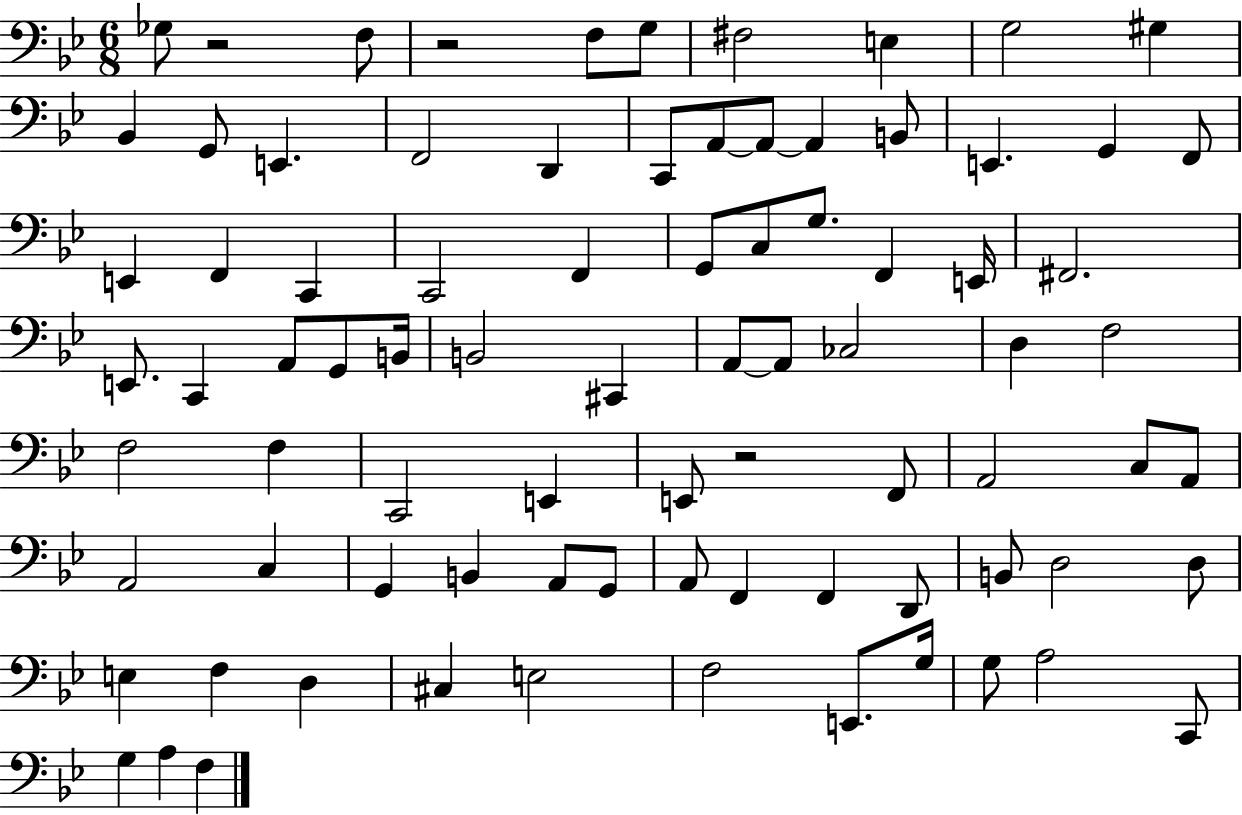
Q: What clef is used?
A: bass